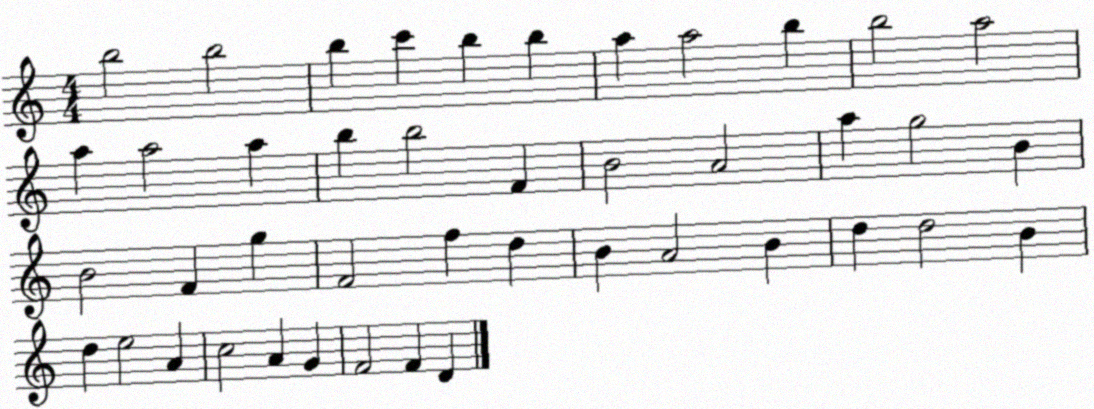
X:1
T:
M:4/4
L:1/8
K:C
b4 b4 | b2 c'2 b2 b2 | a2 a4 b2 | b4 a4 |
a2 a4 a2 | b2 b4 F2 | B4 A4 | a2 g4 B2 |
B4 F2 g2 | F4 f2 d2 | B2 A4 B2 | d2 d4 B2 |
d2 e4 A2 | c4 A2 G2 | F4 F2 D2 |]